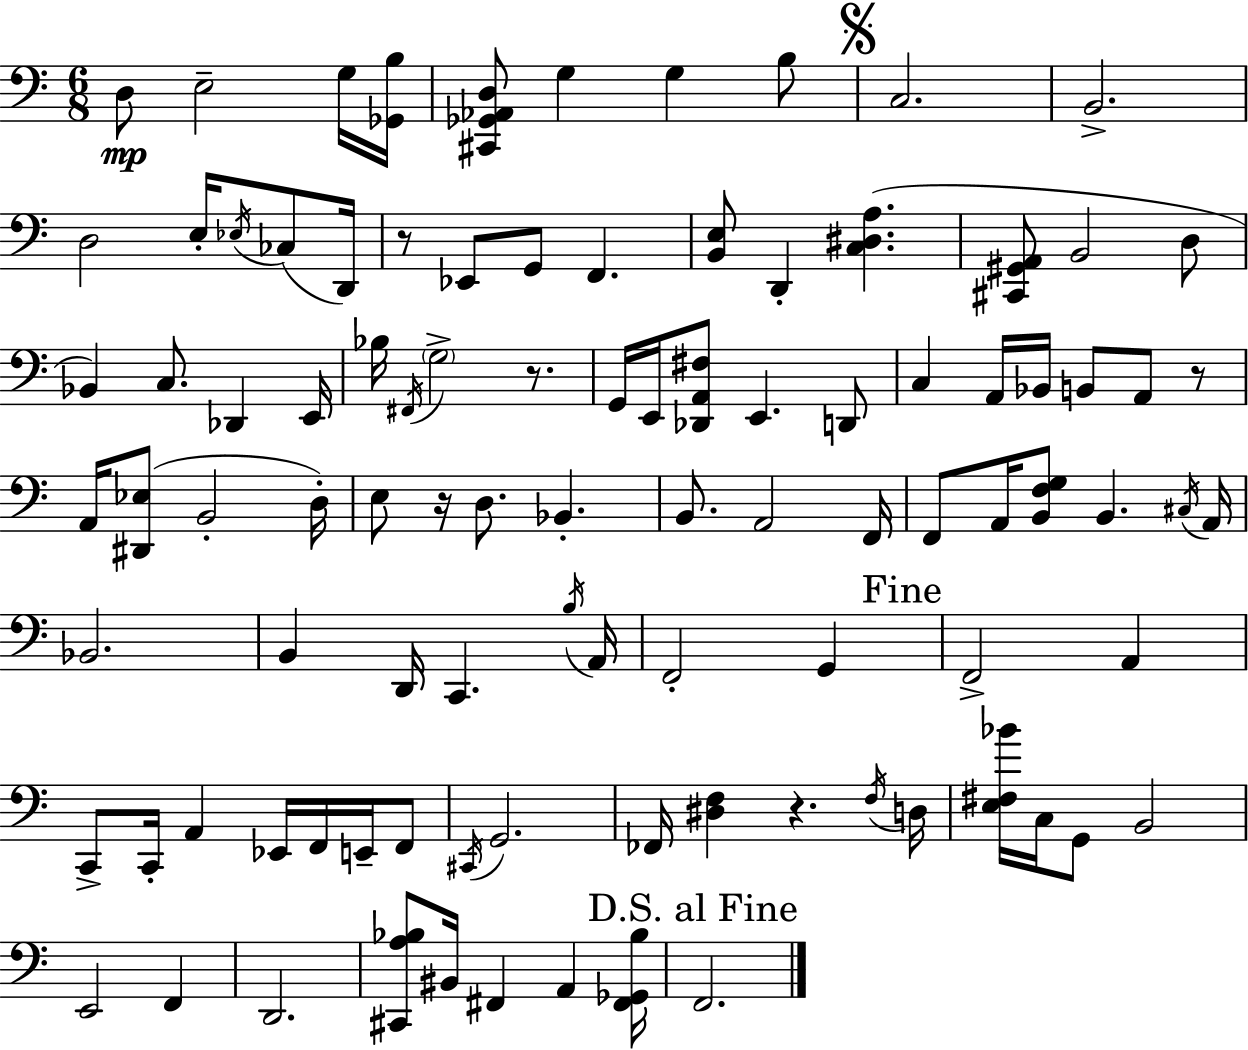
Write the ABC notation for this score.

X:1
T:
M:6/8
L:1/8
K:C clef=bass
!mp!D, !tenuto!E,4 G,/2 [_G,,B,]/2 | [^C,,_G,,_A,,D,] =G,2 =G,2 B, !segno!| C,6 | !accent!B,,6 |
D,4 .E,/2 {/_E,/2} (_C, D,,/2) | z _E,, G,, F,,3 | [B,,E,] .D,,2 ([C,^D,A,]3 | [^C,,^G,,A,,] B,,4 D, |
_B,,2) C,3/2 _D,,2 E,,/2 | _B,/2 {/^F,,/2} !accent!G,4 z3/2 | G,,/2 E,,/2 [_D,,A,,^F,] E,,3 =D,, | C,2 A,,/2 _B,,/2 =B,, A,, z |
A,,/2 ([^D,,_E,] .B,,4 .=D,/2) | E, z/2 D,3/2 ._B,,3 | B,,3/2 A,,4 F,,/2 | F,, A,,/2 [B,,F,G,] B,,3 {/^C,/2} A,,/2 |
_B,,6 | B,,2 D,,/2 C,,3 {/B,/2} A,,/2 | .F,,4 G,,2 "^Fine"| !accent!F,,4 A,,2 |
!accent!C,, .C,,/2 A,,2 _E,,/2 F,,/2 !tenuto!=E,,/2 F,, | {/^C,,/2} G,,6 | _F,,/2 [^D,=F,]2 z3 {/=F,/2} =D,/2 | [E,^F,_B]/2 C,/2 G,, =B,,4 |
E,,4 F,,2 | D,,6 | [^C,,A,_B,] ^B,,/2 ^F,,2 A,,2 [^F,,_G,,_B,]/2 | F,,6 "^D.S. al Fine"|]